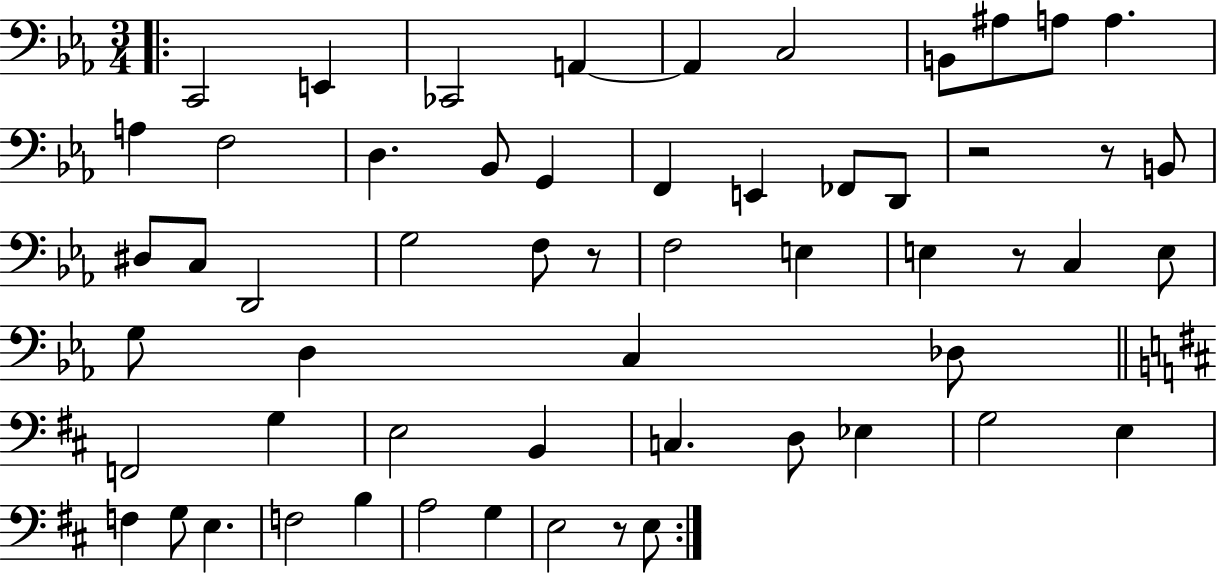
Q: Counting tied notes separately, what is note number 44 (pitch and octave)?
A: F3